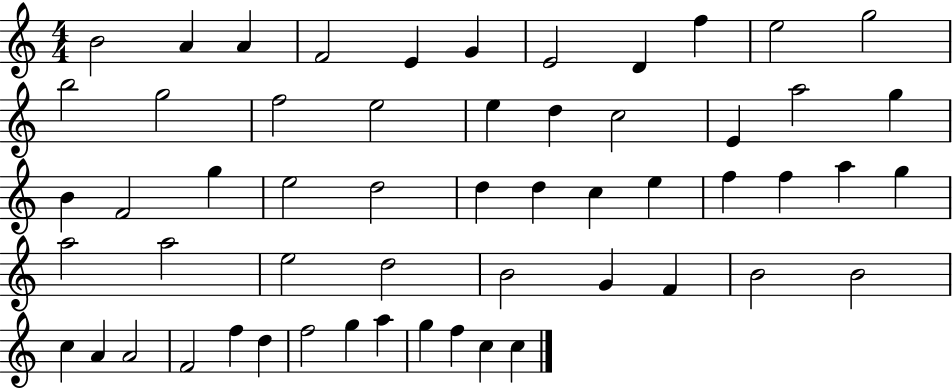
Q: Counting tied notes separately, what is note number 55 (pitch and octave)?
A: C5